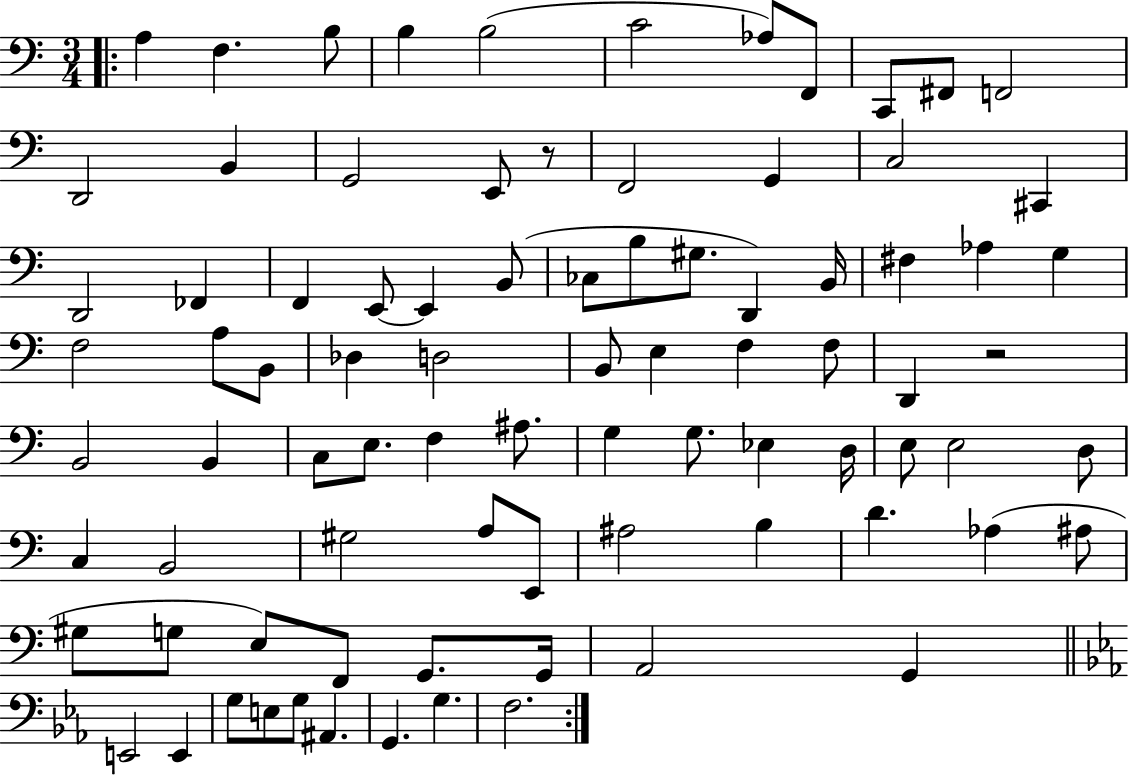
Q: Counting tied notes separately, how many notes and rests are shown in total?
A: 85